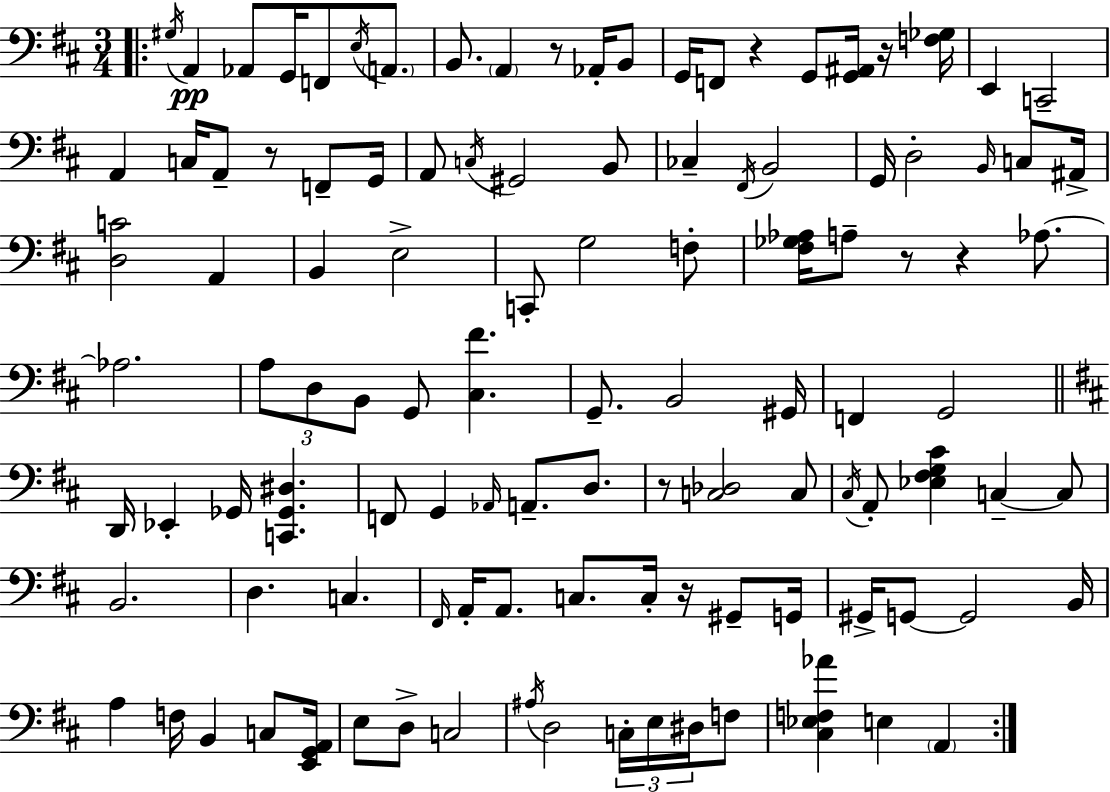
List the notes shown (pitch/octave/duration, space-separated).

{G#3/s} A2/q Ab2/e G2/s F2/e {E3/s} A2/e. B2/e. A2/q R/e Ab2/s B2/e G2/s F2/e R/q G2/e [G2,A#2]/s R/s [F3,Gb3]/s E2/q C2/h A2/q C3/s A2/e R/e F2/e G2/s A2/e {C3/s} G#2/h B2/e Cb3/q {F#2/s} B2/h G2/s D3/h {B2/s} C3/e A#2/s [D3,C4]/h A2/q B2/q E3/h C2/e G3/h F3/e [F#3,Gb3,Ab3]/s A3/e R/e R/q Ab3/e. Ab3/h. 3(A3/e D3/e B2/e) G2/e [C#3,F#4]/q. G2/e. B2/h G#2/s F2/q G2/h D2/s Eb2/q Gb2/s [C2,Gb2,D#3]/q. F2/e G2/q {Ab2/s} A2/e. D3/e. R/e [C3,Db3]/h C3/e {C#3/s} A2/e [Eb3,F#3,G3,C#4]/q C3/q C3/e B2/h. D3/q. C3/q. {F#2/s} A2/s A2/e. C3/e. C3/s R/s G#2/e G2/s G#2/s G2/e G2/h B2/s A3/q F3/s B2/q C3/e [E2,G2,A2]/s E3/e D3/e C3/h {A#3/s} D3/h 3(C3/s E3/s D#3/s) F3/e [C#3,Eb3,F3,Ab4]/q E3/q A2/q